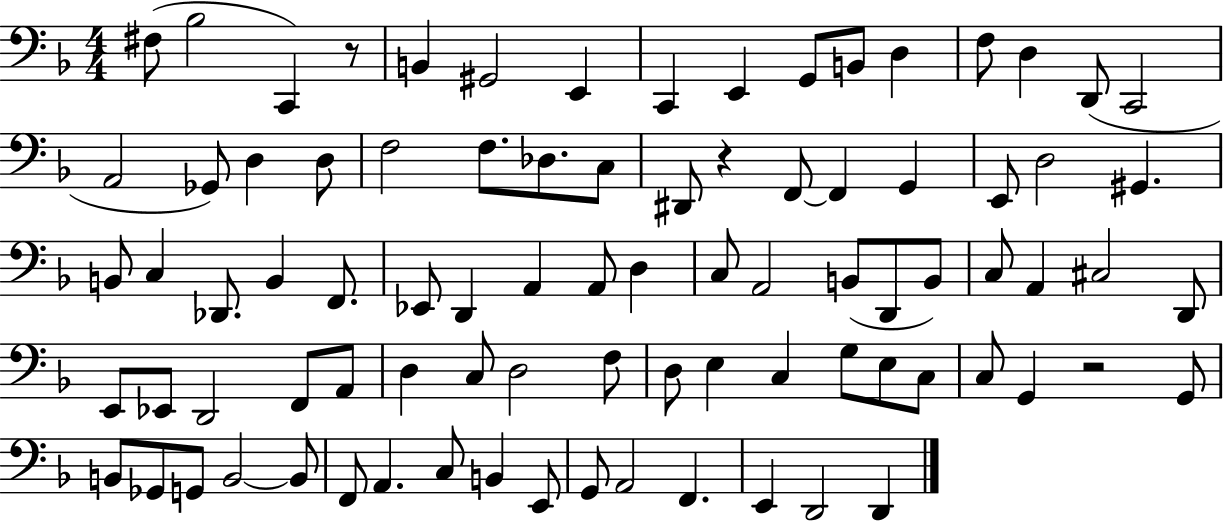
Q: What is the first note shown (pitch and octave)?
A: F#3